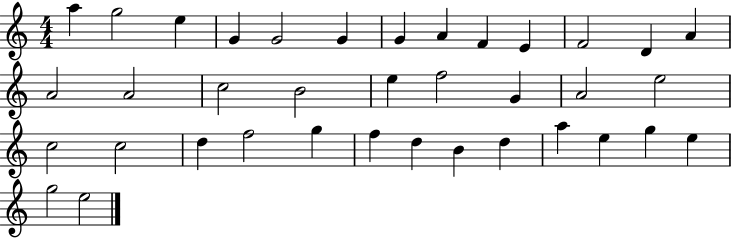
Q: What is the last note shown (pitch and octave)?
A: E5